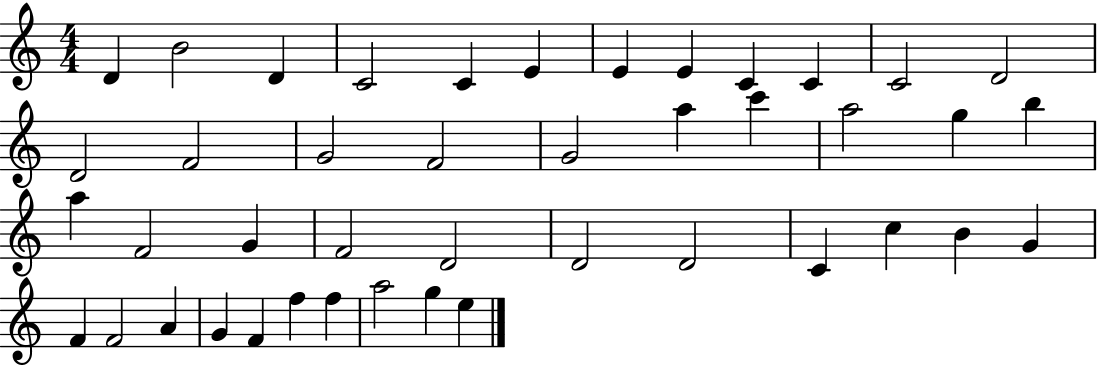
{
  \clef treble
  \numericTimeSignature
  \time 4/4
  \key c \major
  d'4 b'2 d'4 | c'2 c'4 e'4 | e'4 e'4 c'4 c'4 | c'2 d'2 | \break d'2 f'2 | g'2 f'2 | g'2 a''4 c'''4 | a''2 g''4 b''4 | \break a''4 f'2 g'4 | f'2 d'2 | d'2 d'2 | c'4 c''4 b'4 g'4 | \break f'4 f'2 a'4 | g'4 f'4 f''4 f''4 | a''2 g''4 e''4 | \bar "|."
}